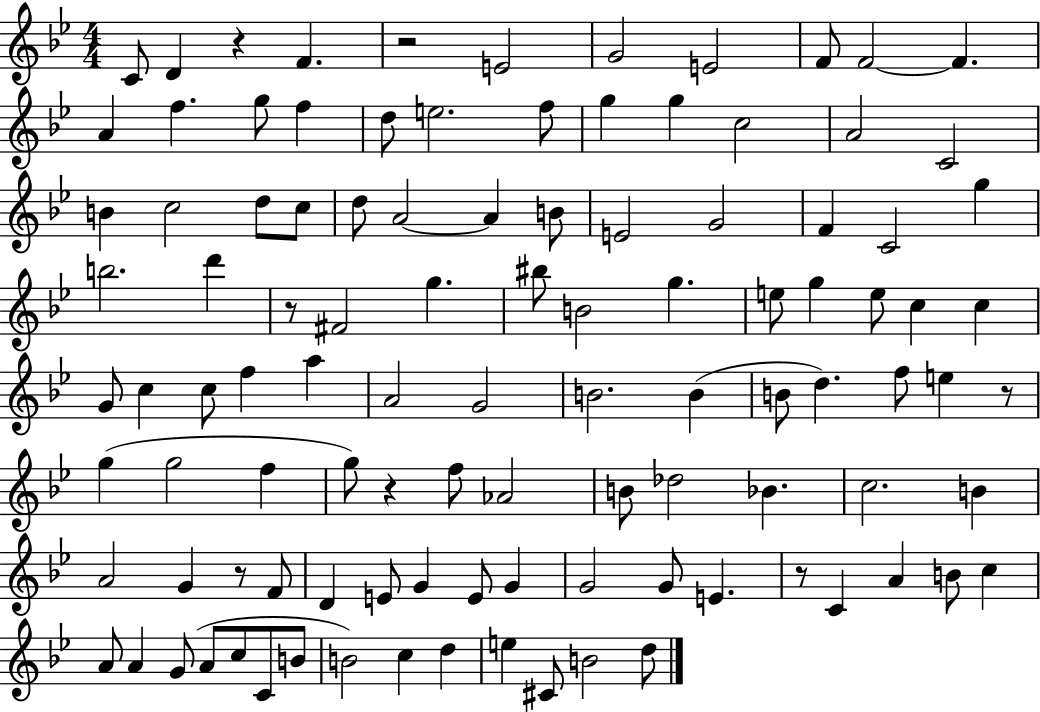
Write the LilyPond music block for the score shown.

{
  \clef treble
  \numericTimeSignature
  \time 4/4
  \key bes \major
  c'8 d'4 r4 f'4. | r2 e'2 | g'2 e'2 | f'8 f'2~ f'4. | \break a'4 f''4. g''8 f''4 | d''8 e''2. f''8 | g''4 g''4 c''2 | a'2 c'2 | \break b'4 c''2 d''8 c''8 | d''8 a'2~ a'4 b'8 | e'2 g'2 | f'4 c'2 g''4 | \break b''2. d'''4 | r8 fis'2 g''4. | bis''8 b'2 g''4. | e''8 g''4 e''8 c''4 c''4 | \break g'8 c''4 c''8 f''4 a''4 | a'2 g'2 | b'2. b'4( | b'8 d''4.) f''8 e''4 r8 | \break g''4( g''2 f''4 | g''8) r4 f''8 aes'2 | b'8 des''2 bes'4. | c''2. b'4 | \break a'2 g'4 r8 f'8 | d'4 e'8 g'4 e'8 g'4 | g'2 g'8 e'4. | r8 c'4 a'4 b'8 c''4 | \break a'8 a'4 g'8( a'8 c''8 c'8 b'8 | b'2) c''4 d''4 | e''4 cis'8 b'2 d''8 | \bar "|."
}